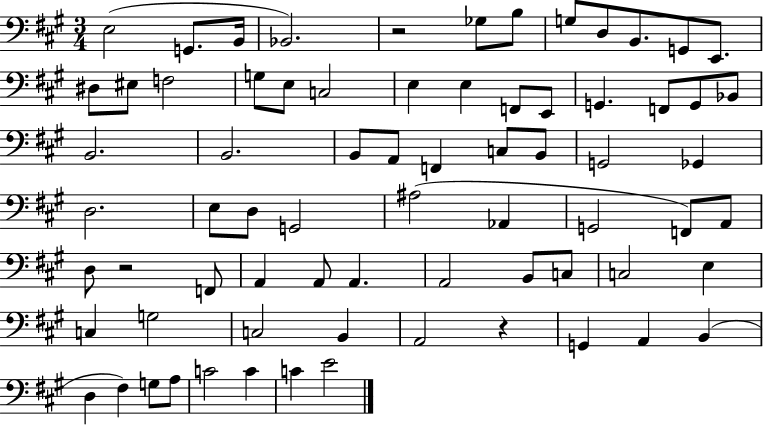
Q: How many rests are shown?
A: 3